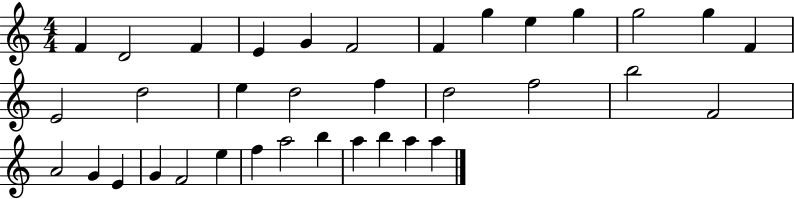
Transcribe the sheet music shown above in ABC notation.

X:1
T:
M:4/4
L:1/8
K:C
F2 D4 F2 | E2 G2 F4 | F2 g2 e2 g2 | g4 g2 F2 |
E4 d4 | e2 d4 f2 | d4 f4 | b4 F4 |
A4 G2 E2 | G2 F4 e2 | f2 a4 b2 | a2 b2 a2 a2 |]